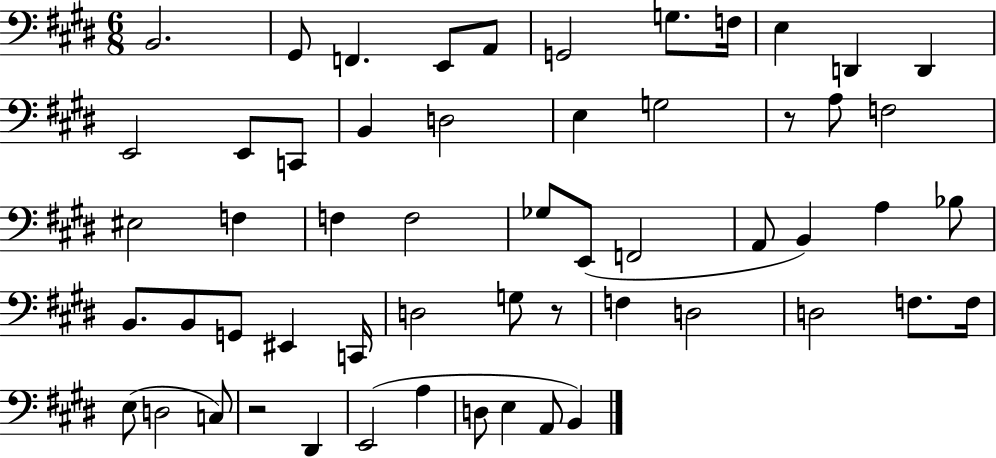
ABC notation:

X:1
T:
M:6/8
L:1/8
K:E clef=bass
B,,6 | G,, =F,,3 E,, A,, | =G,,4 =G,3/2 =F,/2 | E,2 =D,,2 =D,,2 |
E,,4 E,, =C,, | B,,2 =D,4 | E,2 =G,4 | z A, =F,4 |
^E,4 =F,2 | =F,2 =F,4 | _G, (E,, =F,,4 | A,, B,,2) A,2 _B, |
B,,3/2 B,, =G,, ^E,,2 =C,,/2 | =D,4 =G, z | =F,2 =D,4 | =D,4 =F,3/2 =F,/2 |
(E, =D,4 =C,) | z4 D,,2 | (E,,4 A,2 | =D, E,2 A,, B,,2) |]